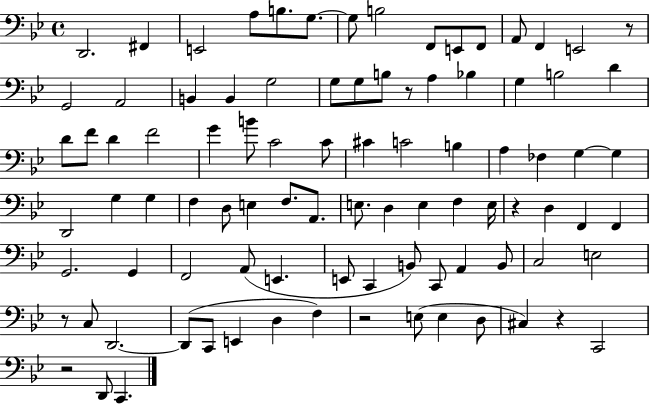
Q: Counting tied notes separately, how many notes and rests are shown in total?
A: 92